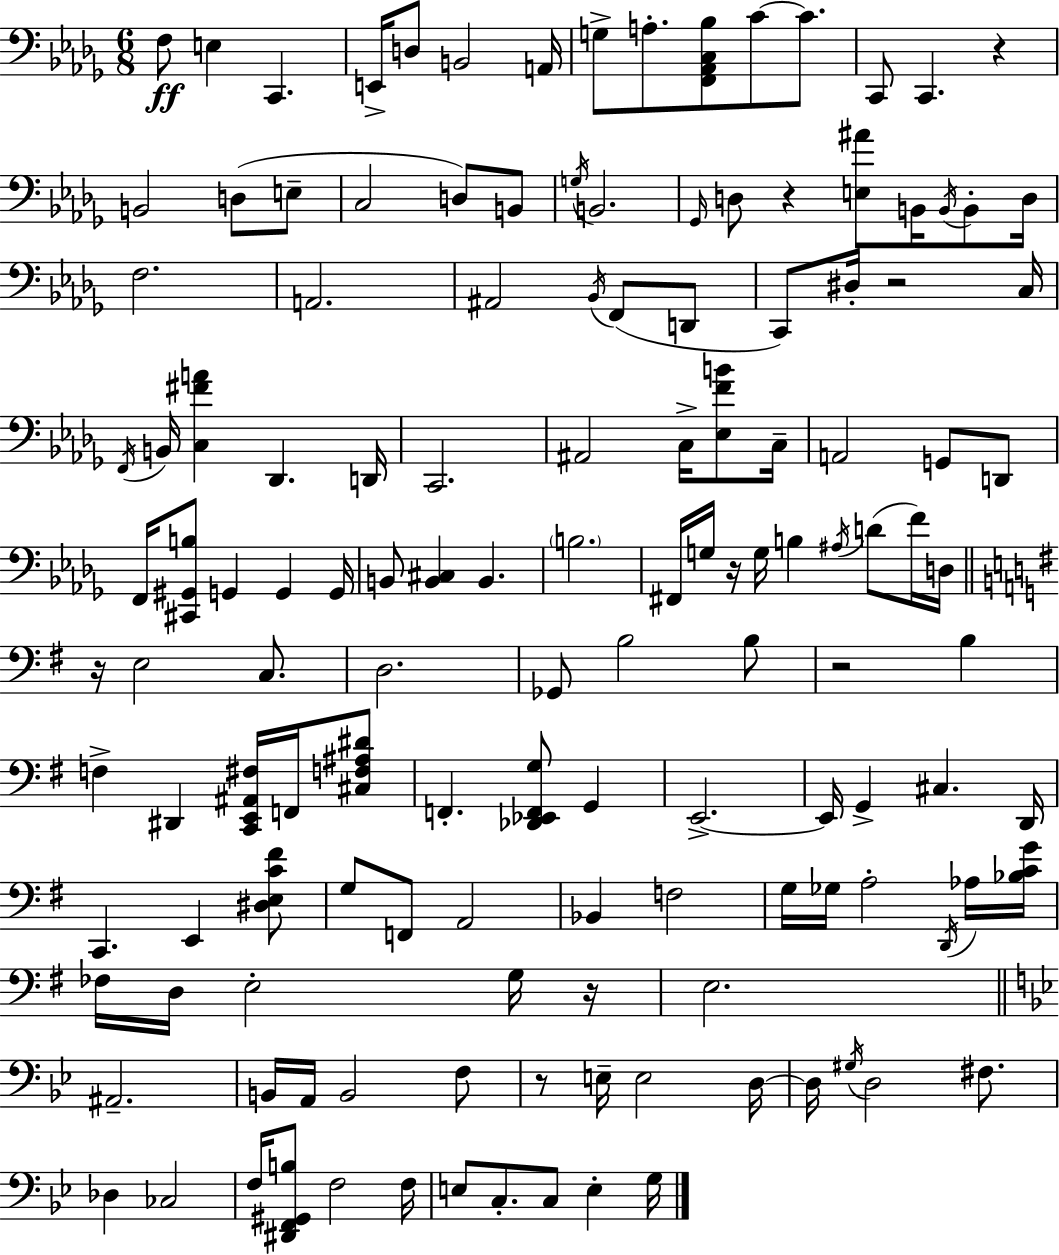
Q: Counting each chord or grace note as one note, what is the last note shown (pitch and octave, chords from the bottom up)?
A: G3